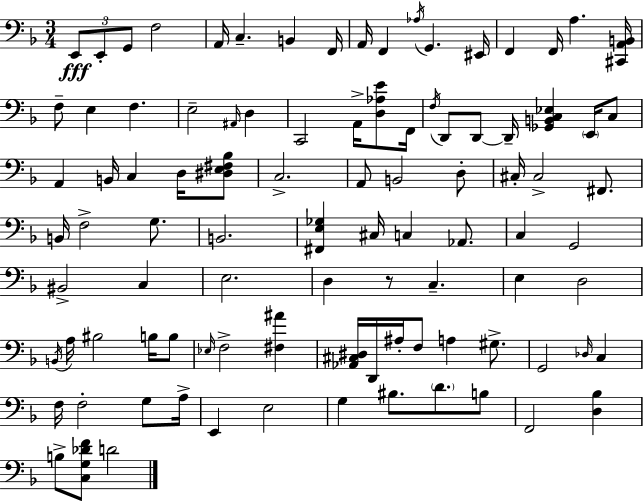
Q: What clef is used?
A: bass